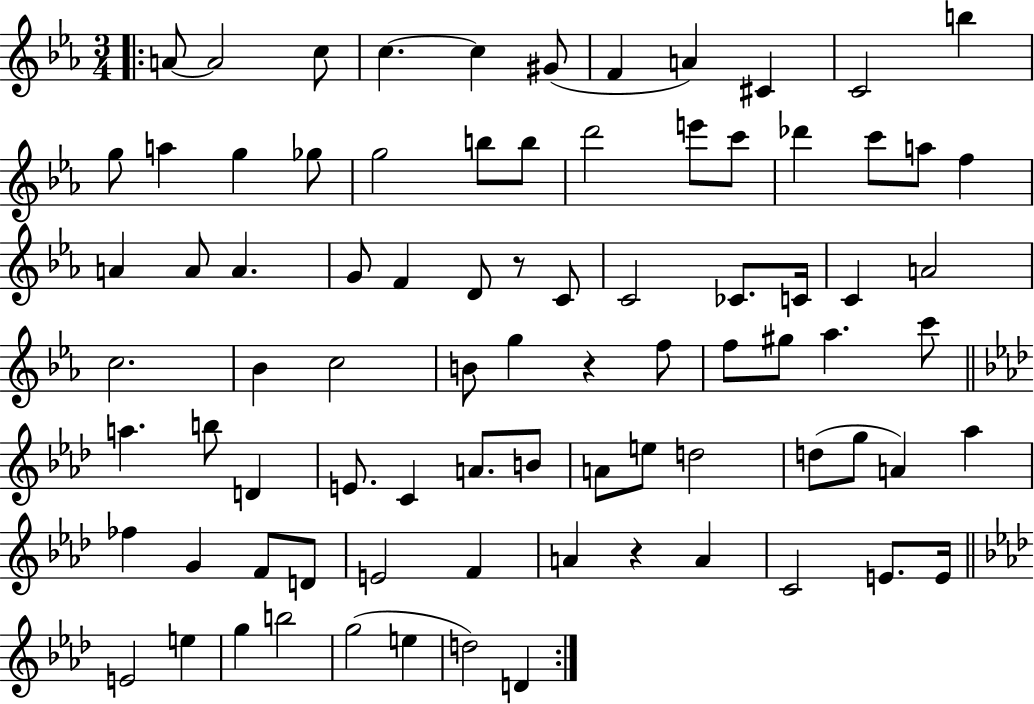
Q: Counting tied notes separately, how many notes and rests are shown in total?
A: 83